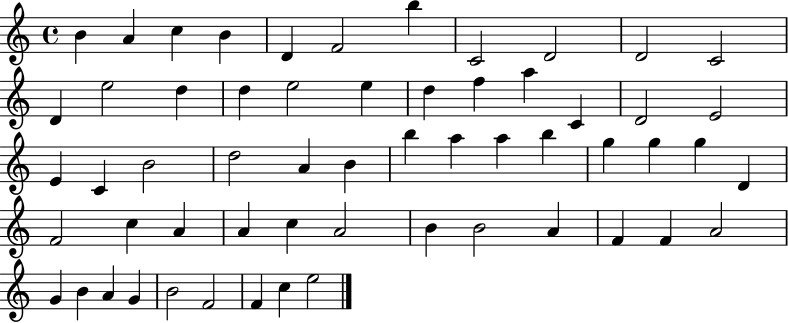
X:1
T:
M:C
L:1/8
K:C
B2 A2 c2 B2 | D2 F4 b2 | C4 D4 | D4 C4 |
D2 e4 d2 | d2 e4 e2 | d2 f2 a2 C2 | D4 E4 |
E2 C2 B4 | d4 A2 B2 | b2 a2 a2 b2 | g2 g2 g2 D2 |
F4 c2 A2 | A2 c2 A4 | B2 B4 A2 | F2 F2 A4 |
G2 B2 A2 G2 | B4 F4 | F2 c2 e4 |]